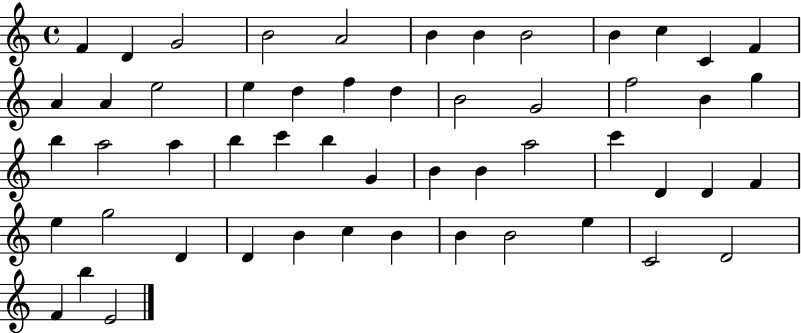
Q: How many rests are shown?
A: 0